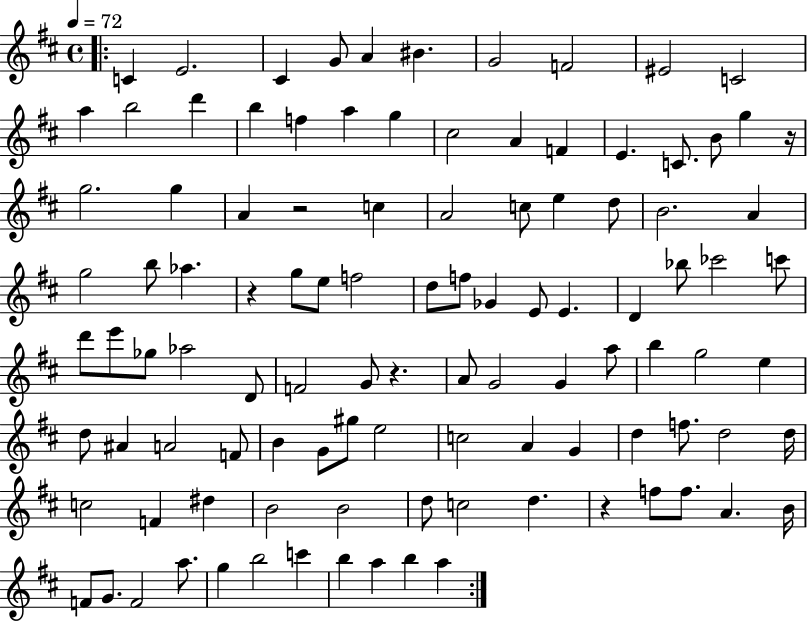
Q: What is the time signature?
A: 4/4